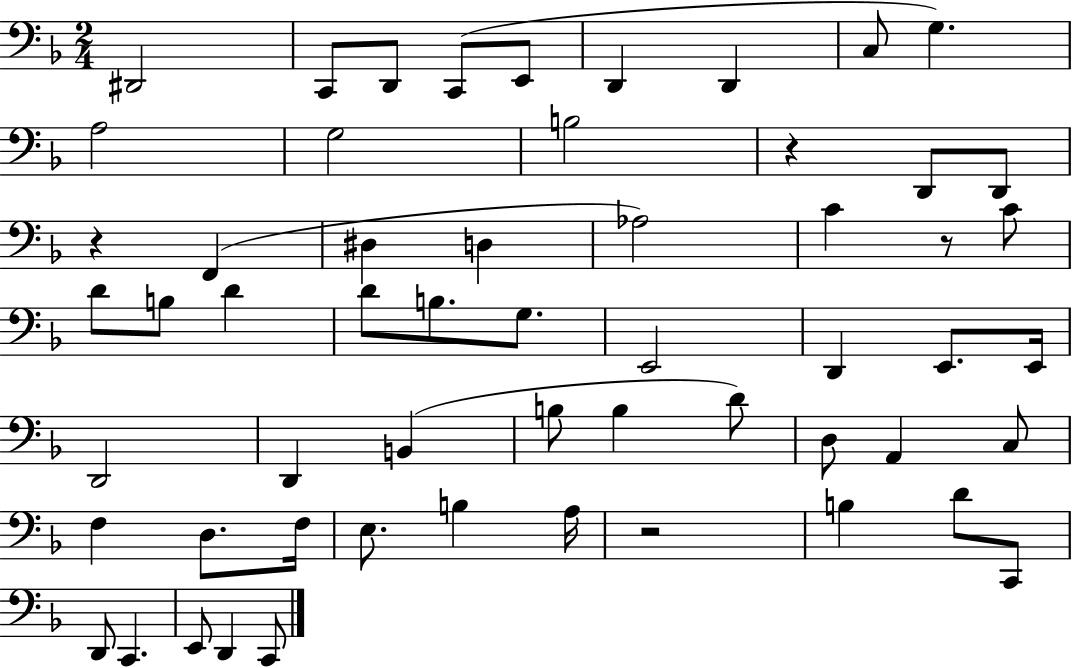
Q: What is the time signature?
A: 2/4